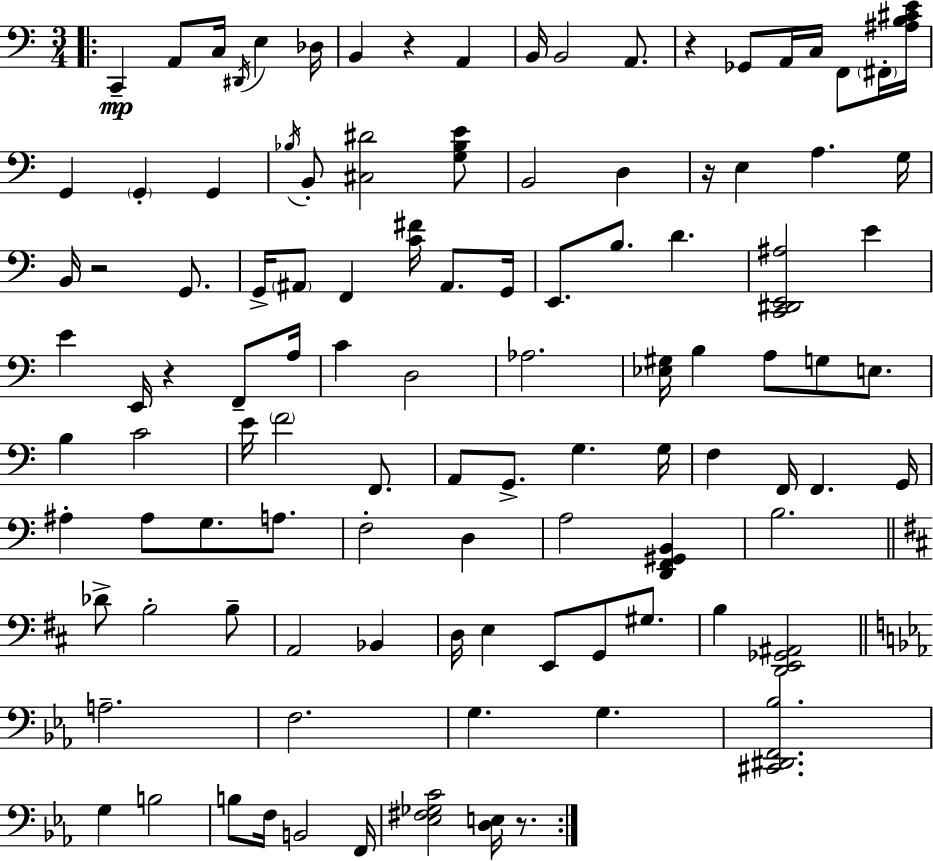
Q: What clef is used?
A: bass